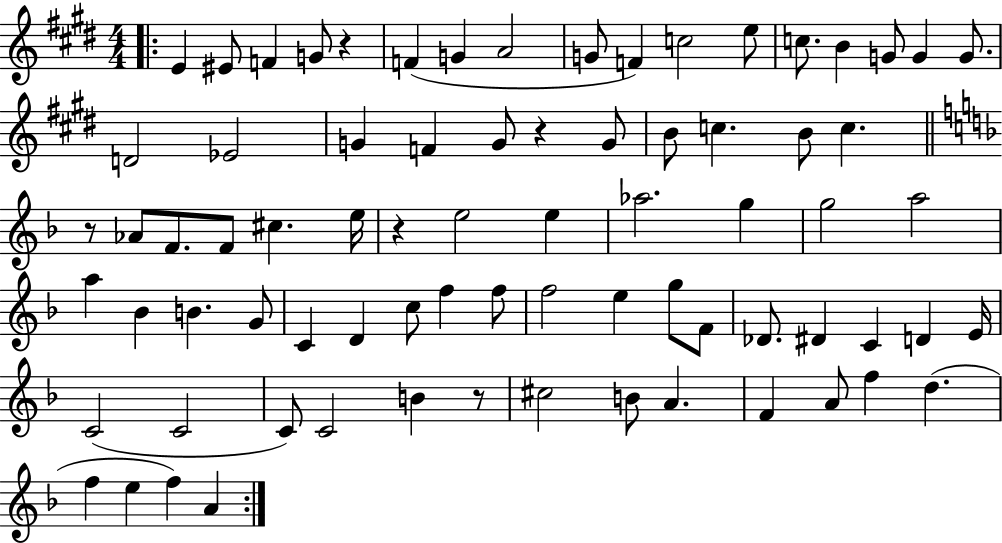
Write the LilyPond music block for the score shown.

{
  \clef treble
  \numericTimeSignature
  \time 4/4
  \key e \major
  \repeat volta 2 { \bar ".|:" e'4 eis'8 f'4 g'8 r4 | f'4( g'4 a'2 | g'8 f'4) c''2 e''8 | c''8. b'4 g'8 g'4 g'8. | \break d'2 ees'2 | g'4 f'4 g'8 r4 g'8 | b'8 c''4. b'8 c''4. | \bar "||" \break \key f \major r8 aes'8 f'8. f'8 cis''4. e''16 | r4 e''2 e''4 | aes''2. g''4 | g''2 a''2 | \break a''4 bes'4 b'4. g'8 | c'4 d'4 c''8 f''4 f''8 | f''2 e''4 g''8 f'8 | des'8. dis'4 c'4 d'4 e'16 | \break c'2( c'2 | c'8) c'2 b'4 r8 | cis''2 b'8 a'4. | f'4 a'8 f''4 d''4.( | \break f''4 e''4 f''4) a'4 | }
}